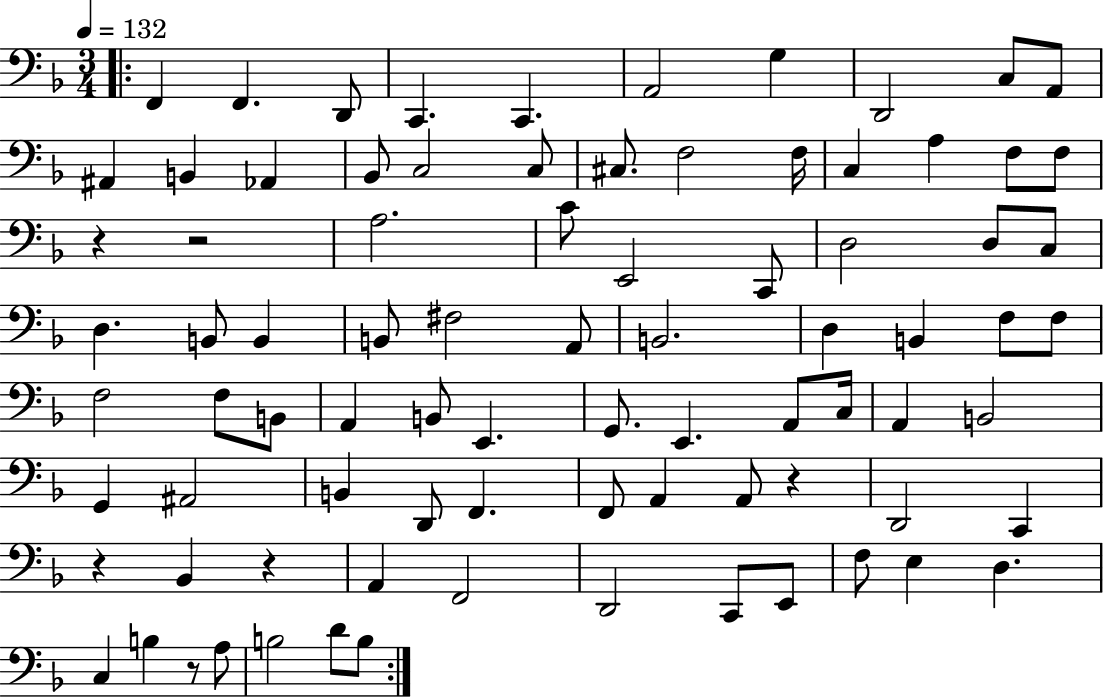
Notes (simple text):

F2/q F2/q. D2/e C2/q. C2/q. A2/h G3/q D2/h C3/e A2/e A#2/q B2/q Ab2/q Bb2/e C3/h C3/e C#3/e. F3/h F3/s C3/q A3/q F3/e F3/e R/q R/h A3/h. C4/e E2/h C2/e D3/h D3/e C3/e D3/q. B2/e B2/q B2/e F#3/h A2/e B2/h. D3/q B2/q F3/e F3/e F3/h F3/e B2/e A2/q B2/e E2/q. G2/e. E2/q. A2/e C3/s A2/q B2/h G2/q A#2/h B2/q D2/e F2/q. F2/e A2/q A2/e R/q D2/h C2/q R/q Bb2/q R/q A2/q F2/h D2/h C2/e E2/e F3/e E3/q D3/q. C3/q B3/q R/e A3/e B3/h D4/e B3/e